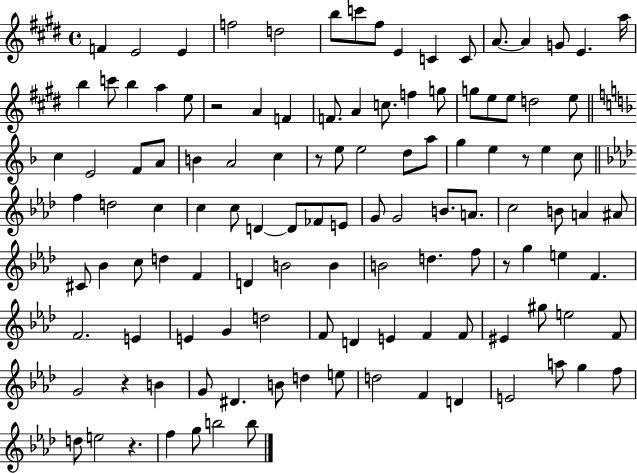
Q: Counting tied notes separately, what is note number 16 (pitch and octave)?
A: A5